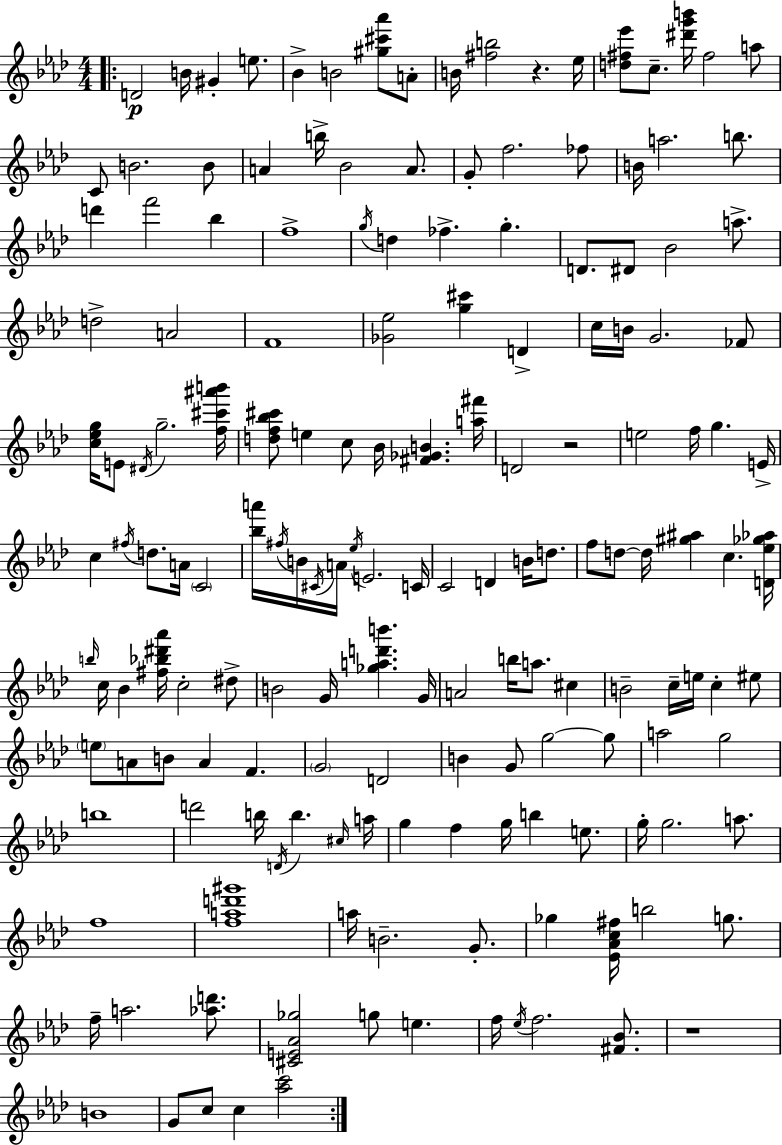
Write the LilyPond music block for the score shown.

{
  \clef treble
  \numericTimeSignature
  \time 4/4
  \key f \minor
  \repeat volta 2 { \bar ".|:" d'2\p b'16 gis'4-. e''8. | bes'4-> b'2 <gis'' cis''' aes'''>8 a'8-. | b'16 <fis'' b''>2 r4. ees''16 | <d'' fis'' ees'''>8 c''8.-- <dis''' g''' b'''>16 fis''2 a''8 | \break c'8 b'2. b'8 | a'4 b''16-> bes'2 a'8. | g'8-. f''2. fes''8 | b'16 a''2. b''8. | \break d'''4 f'''2 bes''4 | f''1-> | \acciaccatura { g''16 } d''4 fes''4.-> g''4.-. | d'8. dis'8 bes'2 a''8.-> | \break d''2-> a'2 | f'1 | <ges' ees''>2 <g'' cis'''>4 d'4-> | c''16 b'16 g'2. fes'8 | \break <c'' ees'' g''>16 e'8 \acciaccatura { dis'16 } g''2.-- <f'' cis''' ais''' b'''>16 | <d'' f'' bes'' cis'''>8 e''4 c''8 bes'16 <fis' ges' b'>4. <a'' fis'''>16 | d'2 r2 | e''2 f''16 g''4. e'16-> | \break c''4 \acciaccatura { fis''16 } d''8. a'16 \parenthesize c'2 | <bes'' a'''>16 \acciaccatura { fis''16 } b'16 \acciaccatura { cis'16 } a'16 \acciaccatura { ees''16 } e'2. c'16 | c'2 d'4 b'16 d''8. | f''8 d''8~ d''16 <gis'' ais''>4 c''4. <d' ees'' ges'' aes''>16 | \break \grace { b''16 } c''16 bes'4 <fis'' bes'' dis''' aes'''>16 c''2-. dis''8-> | b'2 g'16 <ges'' a'' d''' b'''>4. g'16 | a'2 b''16 a''8. cis''4 | b'2-- c''16-- e''16 c''4-. eis''8 | \break \parenthesize e''8 a'8 b'8 a'4 f'4. | \parenthesize g'2 d'2 | b'4 g'8 g''2~ g''8 | a''2 g''2 | \break b''1 | d'''2 b''16 \acciaccatura { d'16 } b''4. \grace { cis''16 } a''16 | g''4 f''4 g''16 b''4 e''8. | g''16-. g''2. a''8. | \break f''1 | <f'' a'' d''' gis'''>1 | a''16 b'2.-- g'8.-. | ges''4 <ees' aes' c'' fis''>16 b''2 g''8. | \break f''16-- a''2. <aes'' d'''>8. | <cis' e' aes' ges''>2 g''8 e''4. | f''16 \acciaccatura { ees''16 } f''2. <fis' bes'>8. | r1 | \break b'1 | g'8 c''8 c''4 <aes'' c'''>2 | }
}